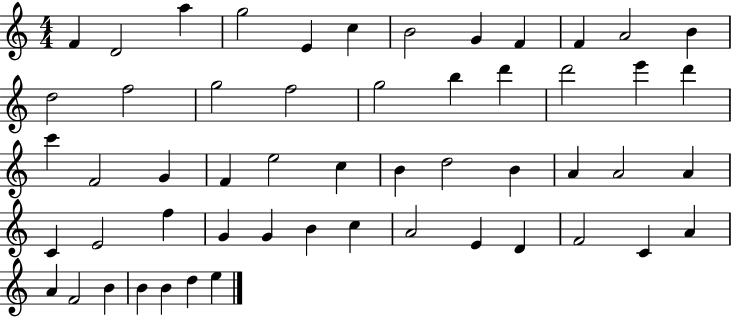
F4/q D4/h A5/q G5/h E4/q C5/q B4/h G4/q F4/q F4/q A4/h B4/q D5/h F5/h G5/h F5/h G5/h B5/q D6/q D6/h E6/q D6/q C6/q F4/h G4/q F4/q E5/h C5/q B4/q D5/h B4/q A4/q A4/h A4/q C4/q E4/h F5/q G4/q G4/q B4/q C5/q A4/h E4/q D4/q F4/h C4/q A4/q A4/q F4/h B4/q B4/q B4/q D5/q E5/q